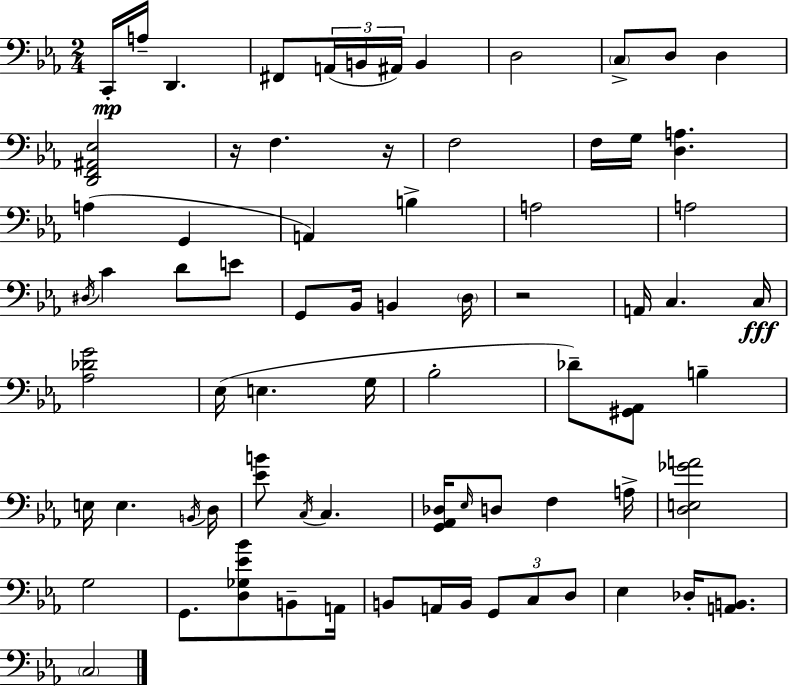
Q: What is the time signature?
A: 2/4